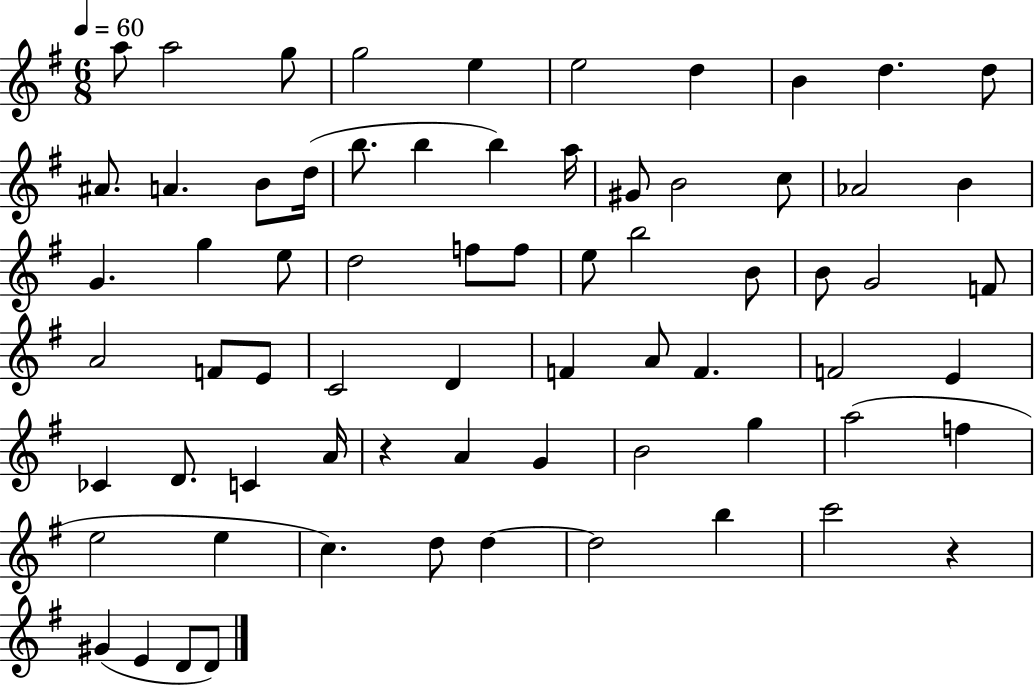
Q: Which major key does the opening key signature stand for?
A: G major